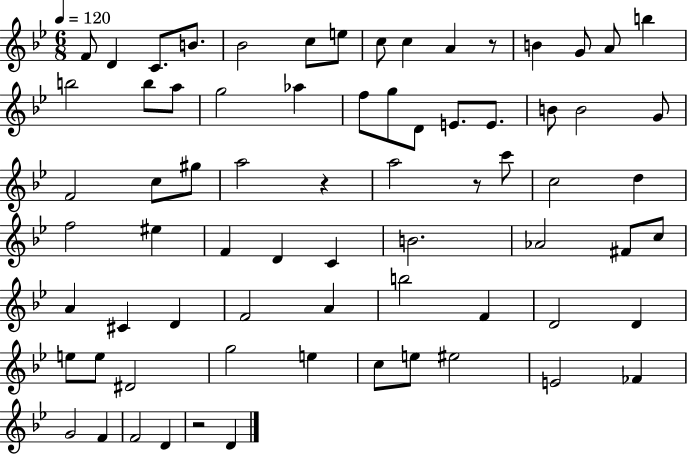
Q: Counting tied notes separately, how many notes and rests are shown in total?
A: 72